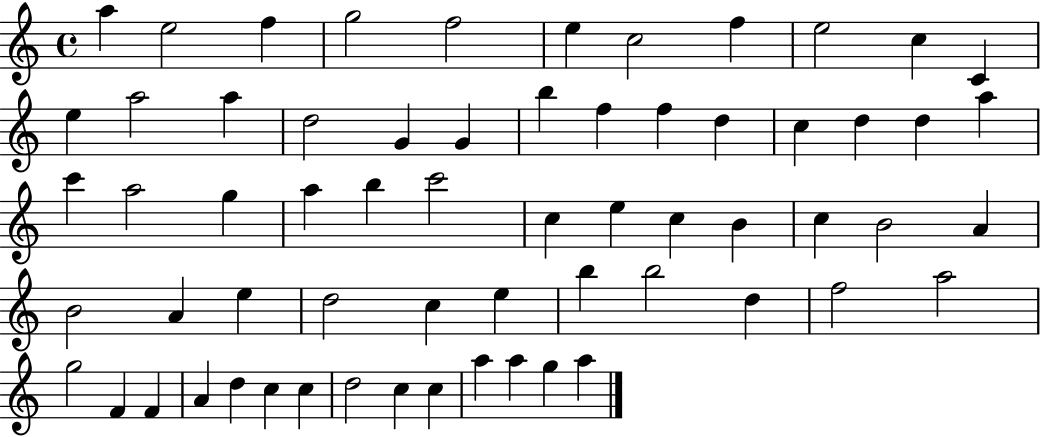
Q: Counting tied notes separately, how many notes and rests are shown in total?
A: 63